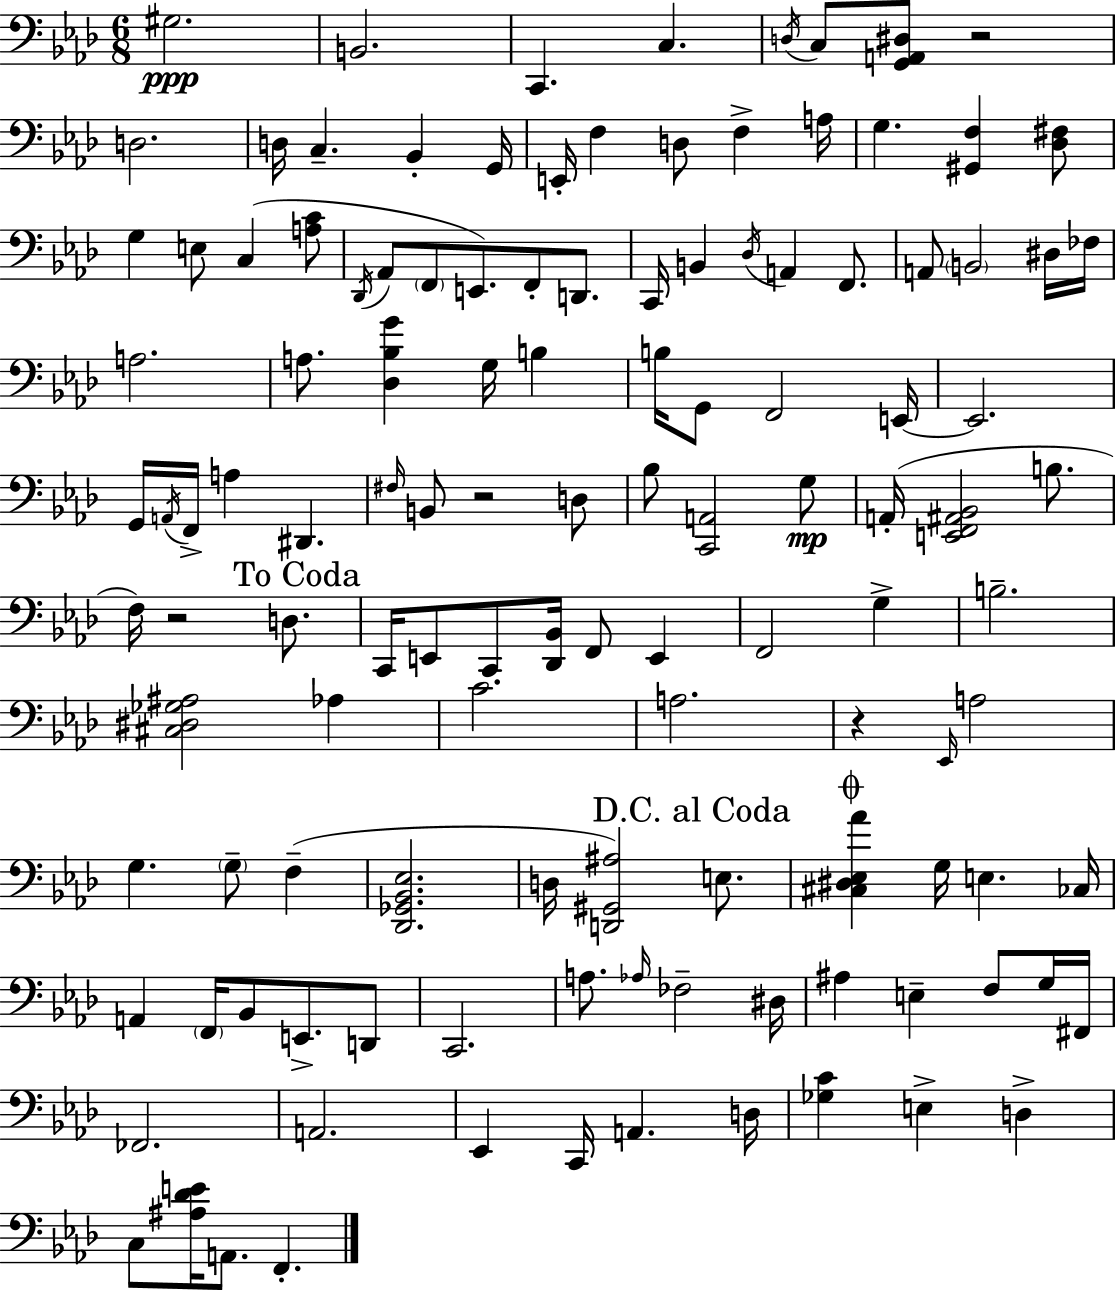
{
  \clef bass
  \numericTimeSignature
  \time 6/8
  \key aes \major
  gis2.\ppp | b,2. | c,4. c4. | \acciaccatura { d16 } c8 <g, a, dis>8 r2 | \break d2. | d16 c4.-- bes,4-. g,16 | e,16-. f4 d8 f4-> a16 | g4. <gis, f>4 <des fis>8 | \break g4 e8 c4( <a c'>8 | \acciaccatura { des,16 } aes,8 \parenthesize f,8 e,8.) f,8-. d,8. | c,16 b,4 \acciaccatura { des16 } a,4 f,8. | a,8 \parenthesize b,2 dis16 fes16 | \break a2. | a8. <des bes g'>4 g16 b4 | b16 g,8 f,2 e,16~ | e,2. | \break g,16 \acciaccatura { a,16 } f,16-> a4 dis,4. | \grace { fis16 } b,8 r2 d8 | bes8 <c, a,>2 g8\mp | a,16-.( <e, f, ais, bes,>2 b8. | \break f16) r2 d8. | \once \override Score.RehearsalMark.break-visibility = #begin-of-line-invisible \once \override Score.RehearsalMark.self-alignment-X = #RIGHT \mark "To Coda" c,16 e,8 c,8 <des, bes,>16 f,8 e,4 | f,2 g4-> | b2.-- | \break <cis dis ges ais>2 aes4 | c'2. | a2. | r4 \grace { ees,16 } a2 | \break g4. \parenthesize g8-- f4--( | <des, ges, bes, ees>2. | d16 <d, gis, ais>2) e8. | \once \override Score.RehearsalMark.break-visibility = #begin-of-line-invisible \once \override Score.RehearsalMark.self-alignment-X = #RIGHT \mark "D.C. al Coda" <>^\markup { \musicglyph "scripts.coda" } <cis dis ees aes'>4 g16 e4. ces16 | \break a,4 \parenthesize f,16 bes,8 e,8.-> d,8 | c,2. | a8. \grace { aes16 } fes2-- dis16 | ais4 e4-- f8 g16 fis,16 | \break fes,2. | a,2. | ees,4 c,16 a,4. d16 | <ges c'>4 e4-> d4-> | \break c8 <ais des' e'>16 a,8. f,4.-. | \bar "|."
}